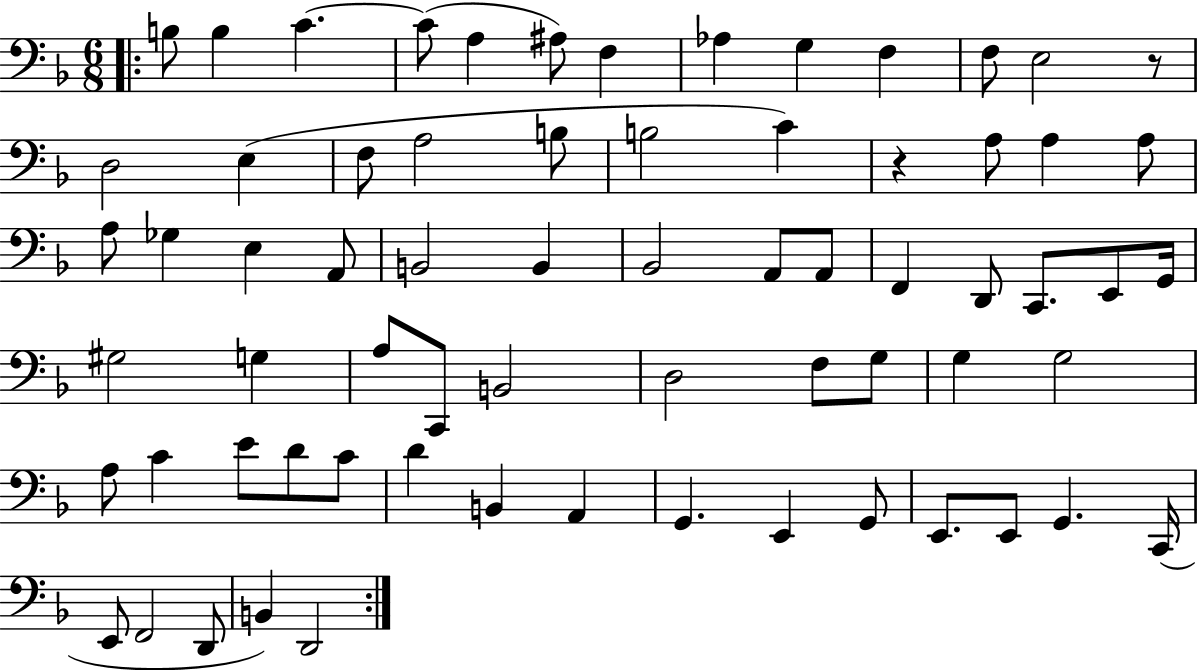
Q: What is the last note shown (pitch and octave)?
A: D2